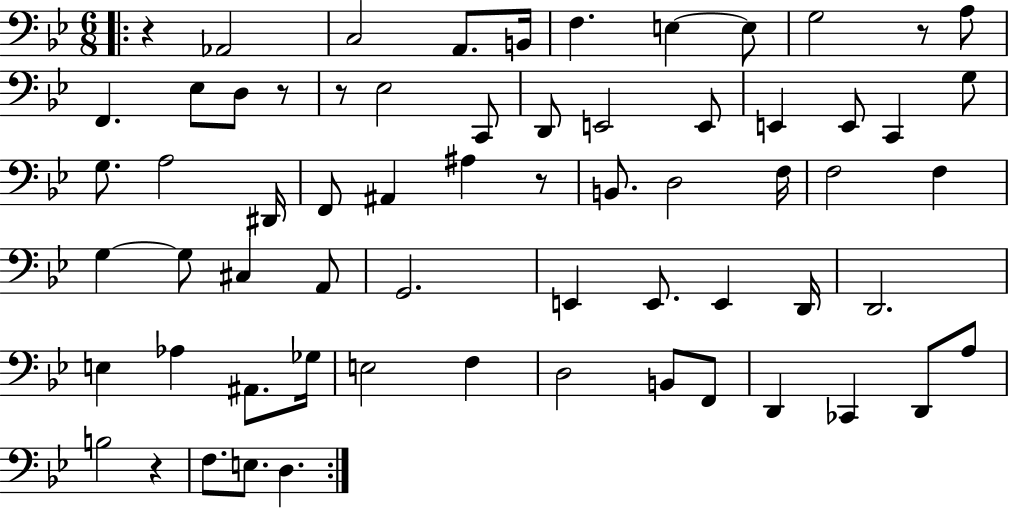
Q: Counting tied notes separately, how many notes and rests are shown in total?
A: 65